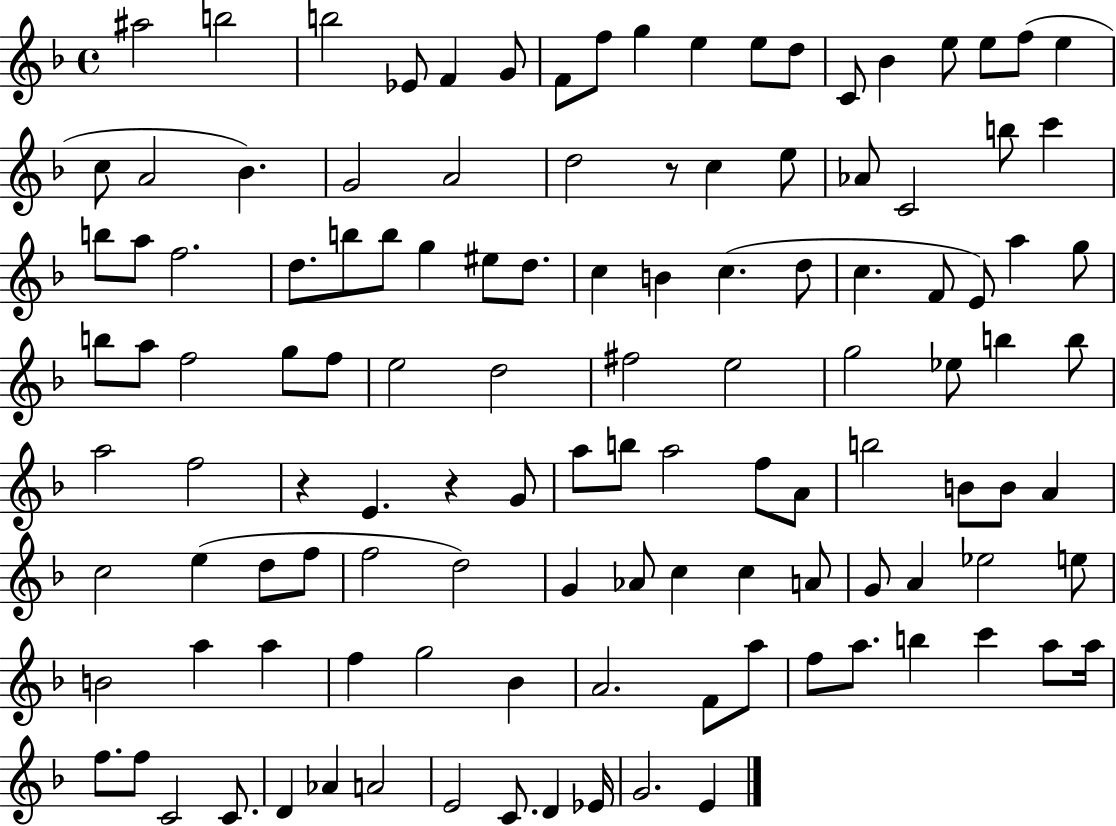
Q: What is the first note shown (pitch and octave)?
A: A#5